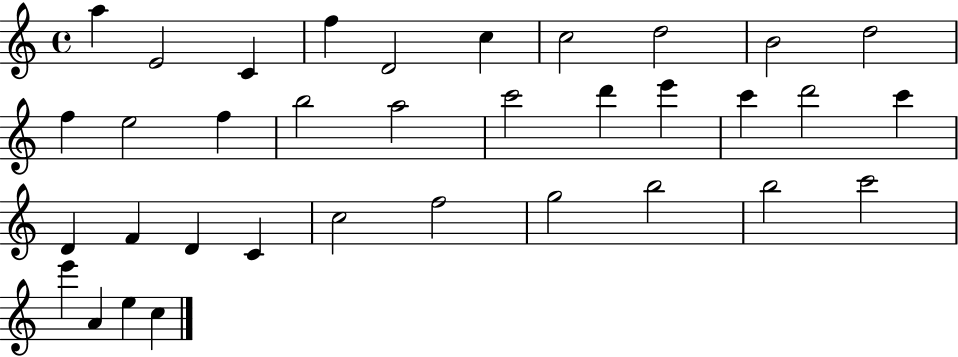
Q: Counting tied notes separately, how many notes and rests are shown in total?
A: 35